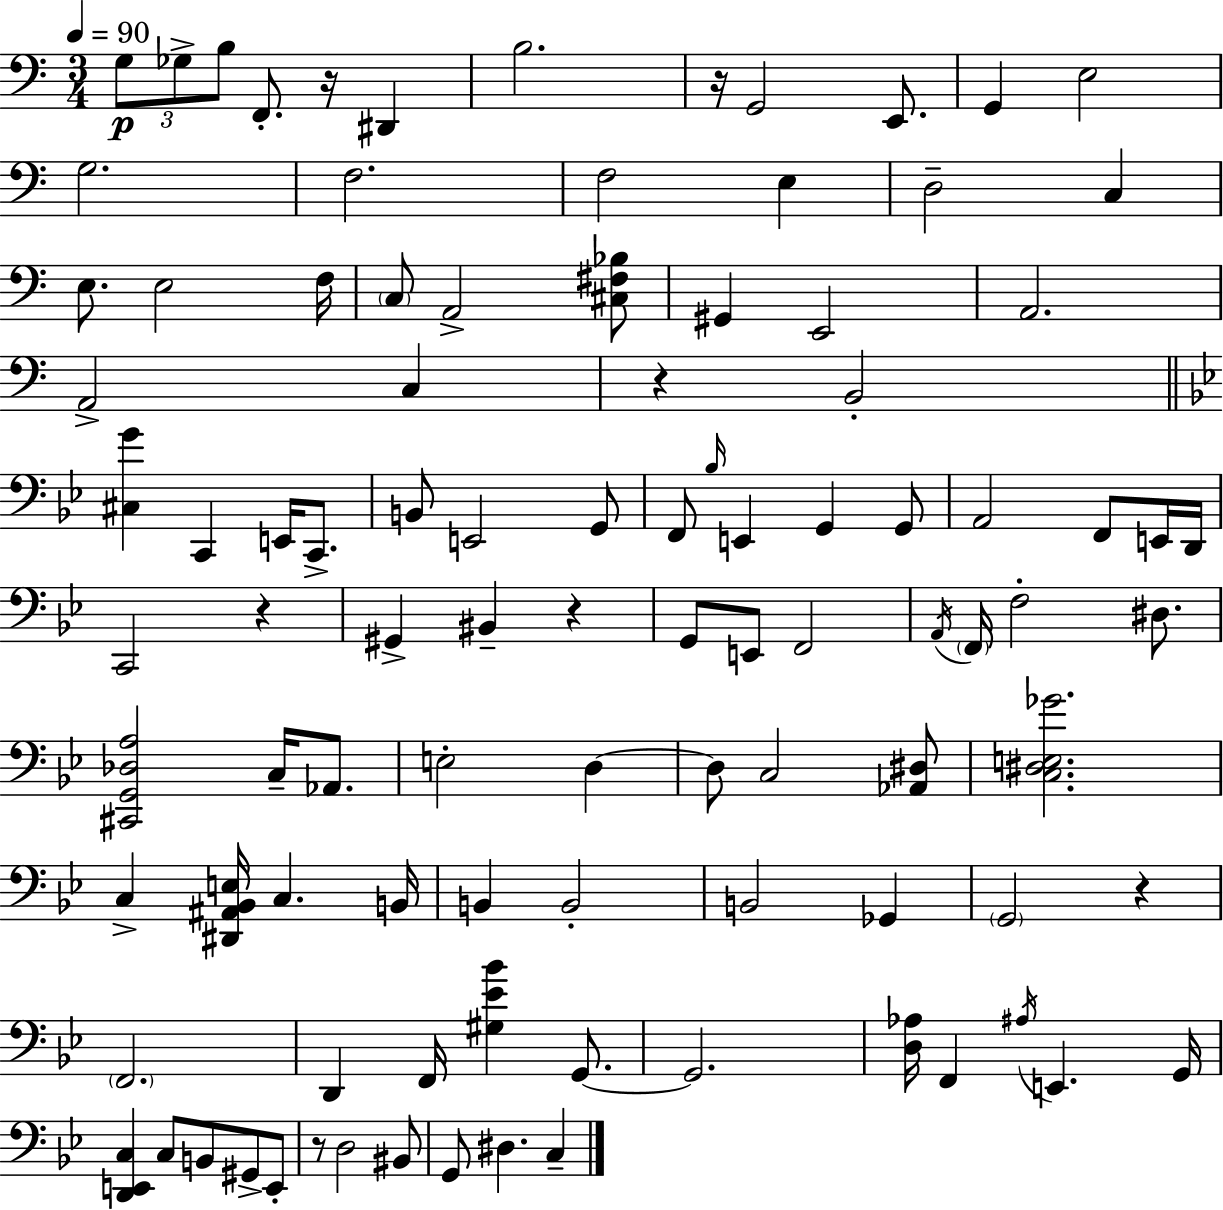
{
  \clef bass
  \numericTimeSignature
  \time 3/4
  \key c \major
  \tempo 4 = 90
  \tuplet 3/2 { g8\p ges8-> b8 } f,8.-. r16 dis,4 | b2. | r16 g,2 e,8. | g,4 e2 | \break g2. | f2. | f2 e4 | d2-- c4 | \break e8. e2 f16 | \parenthesize c8 a,2-> <cis fis bes>8 | gis,4 e,2 | a,2. | \break a,2-> c4 | r4 b,2-. | \bar "||" \break \key g \minor <cis g'>4 c,4 e,16 c,8.-> | b,8 e,2 g,8 | f,8 \grace { bes16 } e,4 g,4 g,8 | a,2 f,8 e,16 d,16 | \break c,2 r4 | gis,4-> bis,4-- r4 | g,8 e,8 f,2 | \acciaccatura { a,16 } \parenthesize f,16 f2-. dis8. | \break <cis, g, des a>2 c16-- aes,8. | e2-. d4~ | d8 c2 <aes, dis>8 | <c dis e ges'>2. | \break c4-> <dis, ais, bes, e>16 c4. b,16 | b,4 b,2-. | b,2 ges,4 | \parenthesize g,2 r4 | \break \parenthesize f,2. | d,4 f,16 <gis ees' bes'>4 g,8.~ | g,2. | <d aes>16 f,4 \acciaccatura { ais16 } e,4. g,16 | \break <d, e, c>4 c8 b,8 gis,8-> e,8-. | r8 d2 bis,8 | g,8 dis4. c4-- | \bar "|."
}